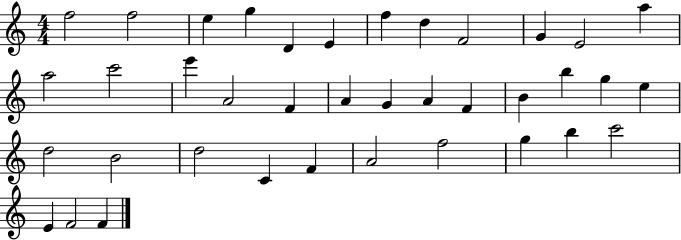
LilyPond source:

{
  \clef treble
  \numericTimeSignature
  \time 4/4
  \key c \major
  f''2 f''2 | e''4 g''4 d'4 e'4 | f''4 d''4 f'2 | g'4 e'2 a''4 | \break a''2 c'''2 | e'''4 a'2 f'4 | a'4 g'4 a'4 f'4 | b'4 b''4 g''4 e''4 | \break d''2 b'2 | d''2 c'4 f'4 | a'2 f''2 | g''4 b''4 c'''2 | \break e'4 f'2 f'4 | \bar "|."
}